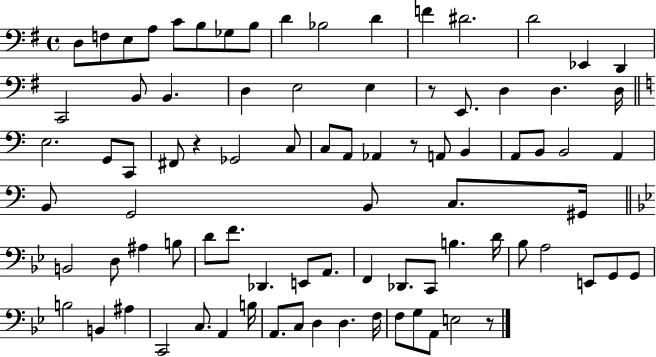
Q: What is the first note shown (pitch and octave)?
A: D3